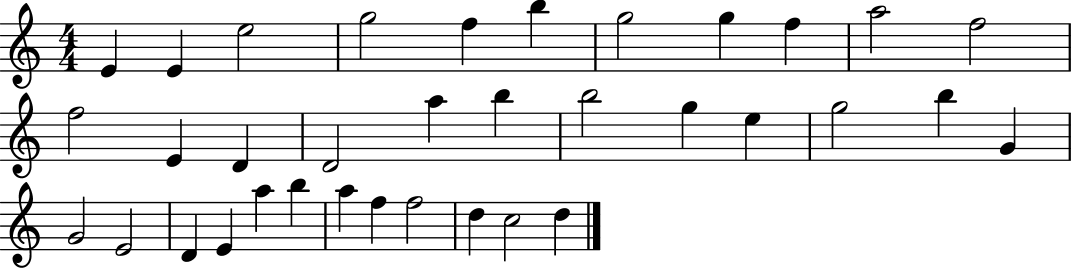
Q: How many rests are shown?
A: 0